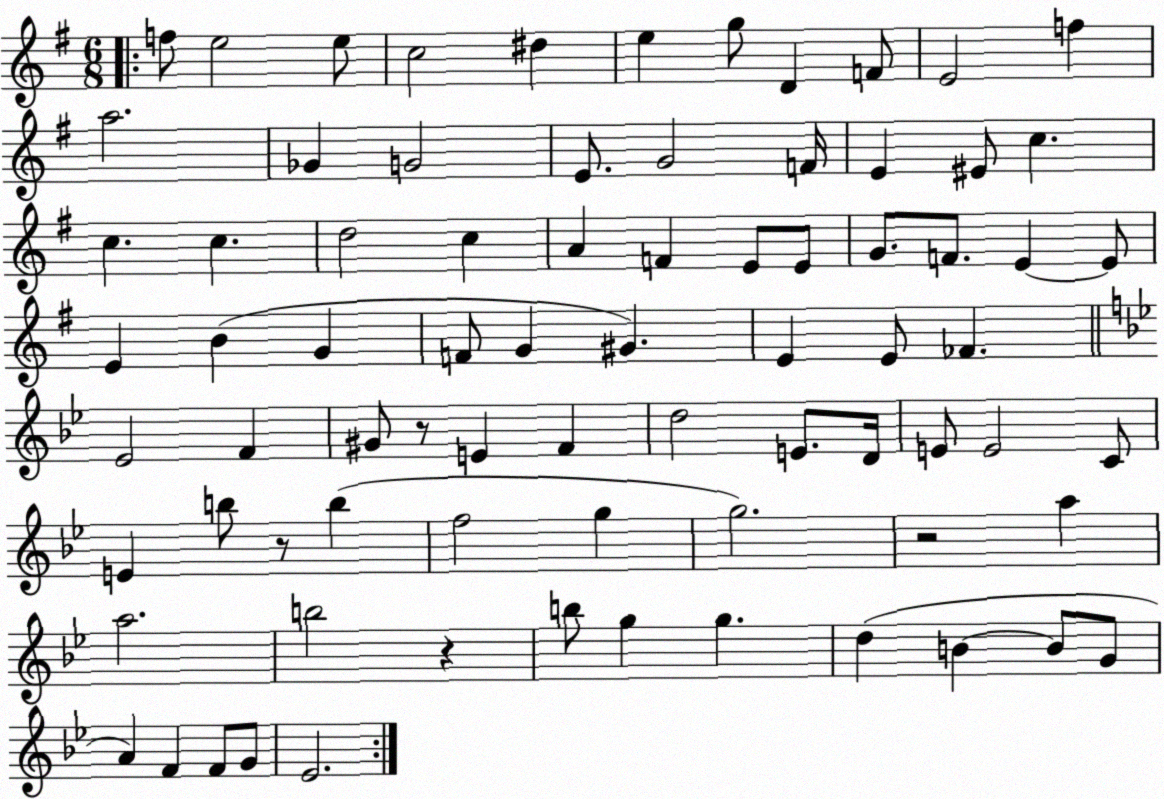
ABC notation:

X:1
T:
M:6/8
L:1/8
K:G
|: =f e4 e | c4 ^d2 | e2 g D2 =F | E4 =f2 |
a6 | _G2 =G4 | E3/2 G4 =F/2 | E2 ^E c3 |
c3 c3 | d4 c2 | A2 =F2 E E | G3/2 =F3/2 E2- E |
E2 (B2 G2 | =F G2 ^G3) | E2 E _F3 ||
K:Bb
E4 F2 | ^G z =E2 F2 | d4 =E3/2 D/2 | =E =E4 C |
=E2 =b z (=b2 | f4 g2 | g6) | z4 a2 |
a6 | =b4 z2 | =b g2 g3 | (d2 =B2- =B G |
A2) F2 F G | E6 :|